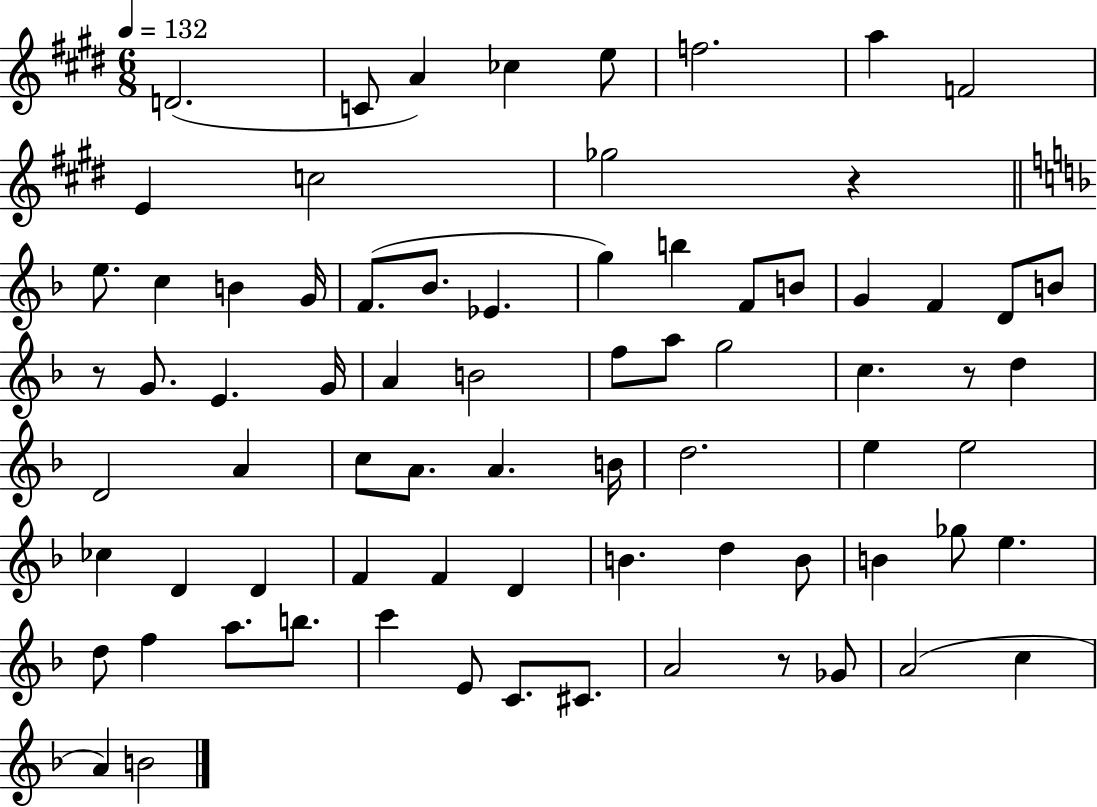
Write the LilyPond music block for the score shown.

{
  \clef treble
  \numericTimeSignature
  \time 6/8
  \key e \major
  \tempo 4 = 132
  d'2.( | c'8 a'4) ces''4 e''8 | f''2. | a''4 f'2 | \break e'4 c''2 | ges''2 r4 | \bar "||" \break \key d \minor e''8. c''4 b'4 g'16 | f'8.( bes'8. ees'4. | g''4) b''4 f'8 b'8 | g'4 f'4 d'8 b'8 | \break r8 g'8. e'4. g'16 | a'4 b'2 | f''8 a''8 g''2 | c''4. r8 d''4 | \break d'2 a'4 | c''8 a'8. a'4. b'16 | d''2. | e''4 e''2 | \break ces''4 d'4 d'4 | f'4 f'4 d'4 | b'4. d''4 b'8 | b'4 ges''8 e''4. | \break d''8 f''4 a''8. b''8. | c'''4 e'8 c'8. cis'8. | a'2 r8 ges'8 | a'2( c''4 | \break a'4) b'2 | \bar "|."
}